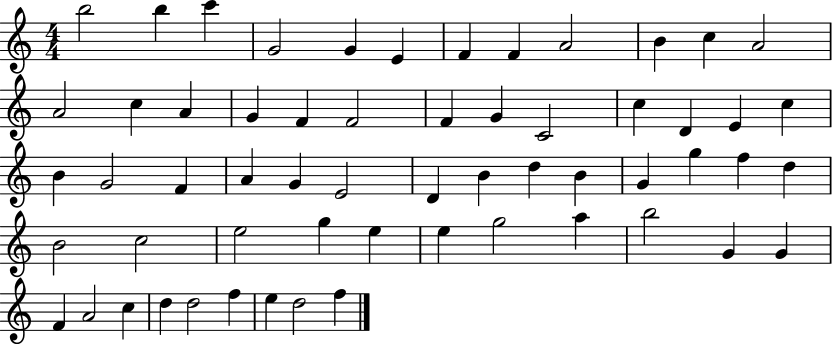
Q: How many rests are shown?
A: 0